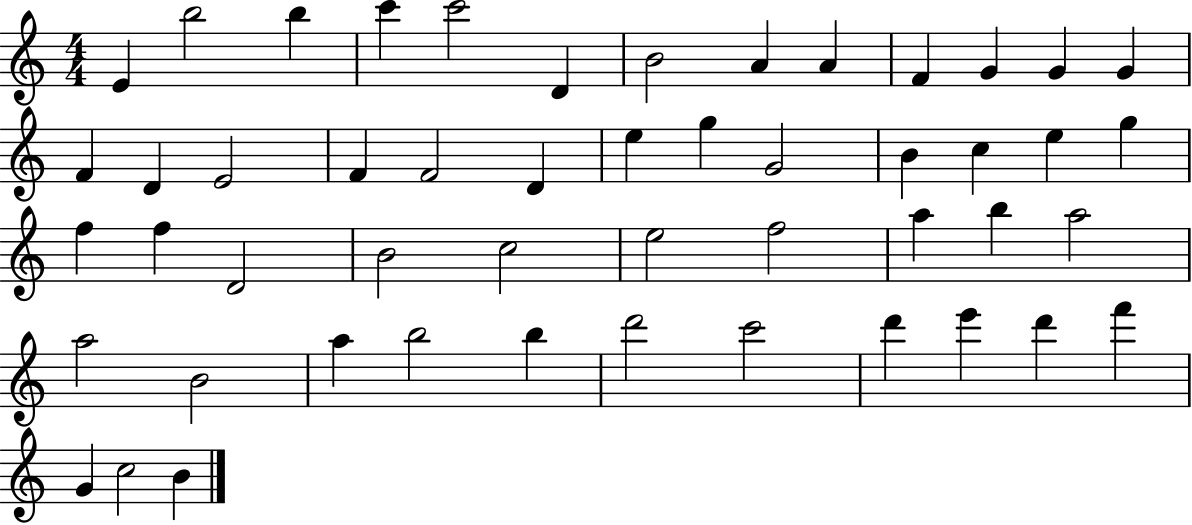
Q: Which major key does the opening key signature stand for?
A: C major